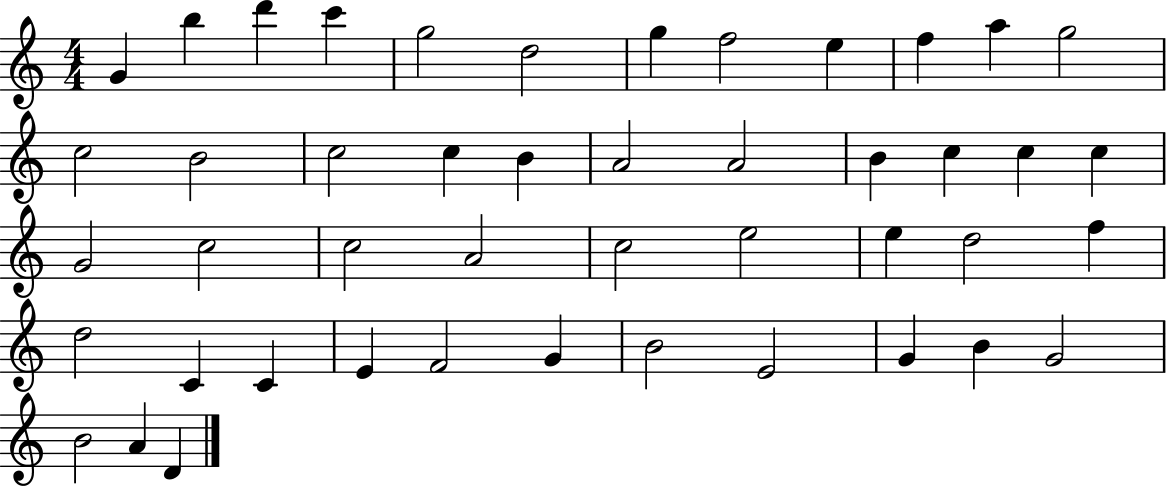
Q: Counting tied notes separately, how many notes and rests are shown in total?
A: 46